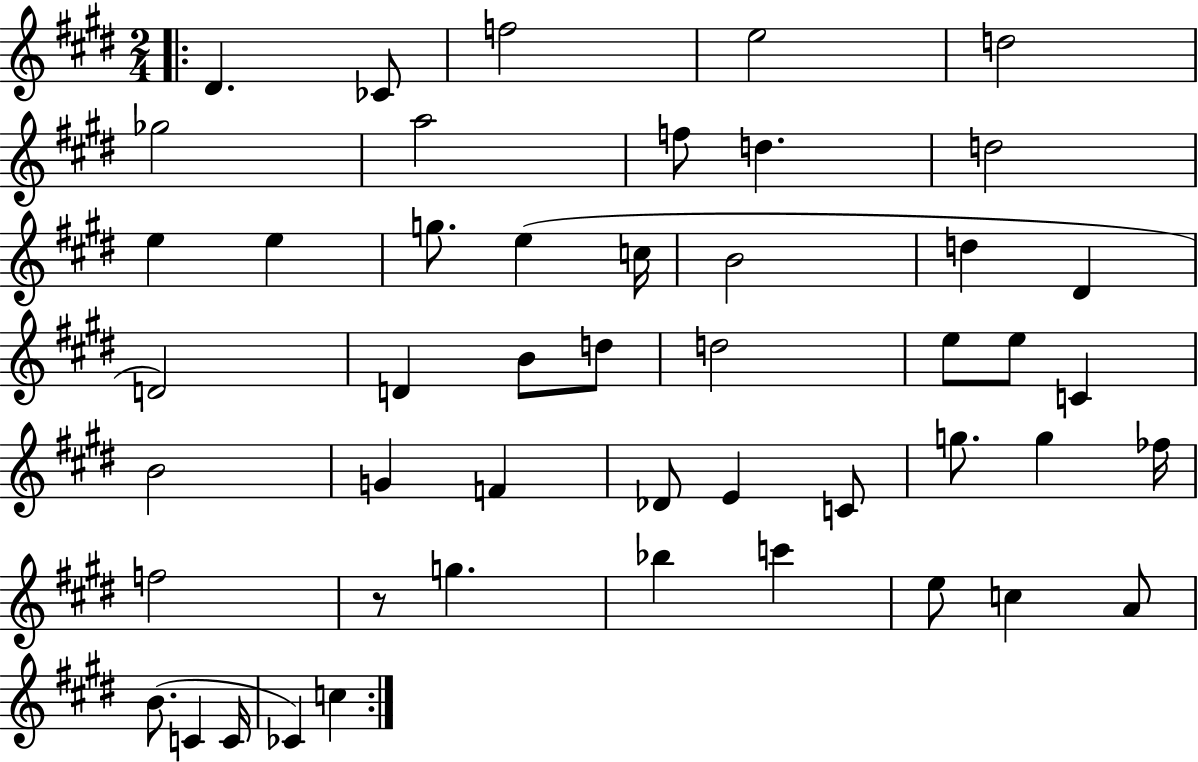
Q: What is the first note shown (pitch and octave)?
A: D#4